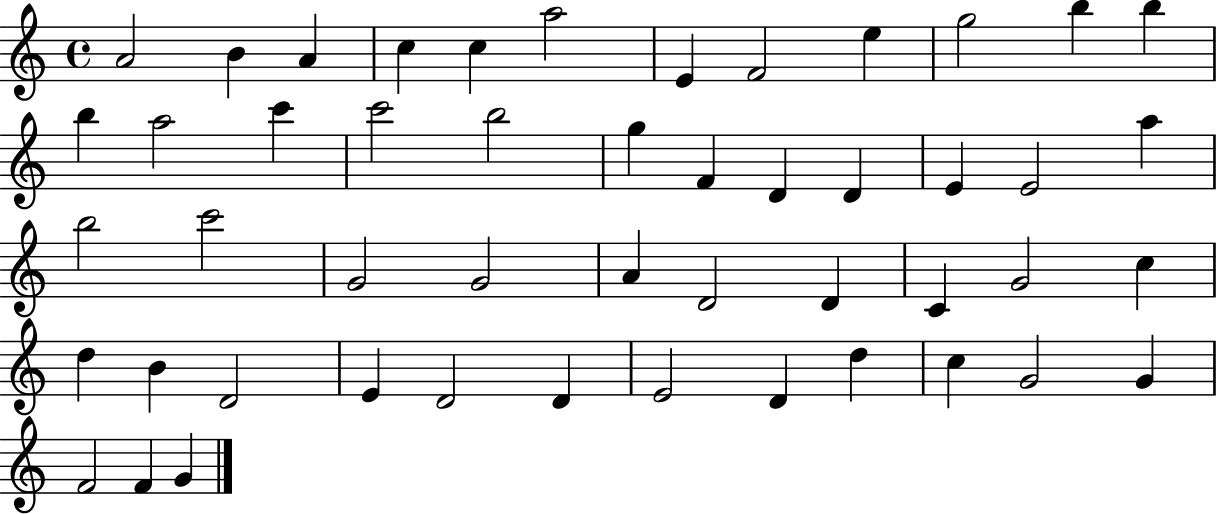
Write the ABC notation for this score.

X:1
T:
M:C
L:1/8
K:C
A4 B2 A2 | c2 c2 a4 | E2 F4 e2 | g4 b2 b2 |
b2 a4 c'2 | c'4 b4 | g2 F2 D2 D2 | E2 E4 a2 |
b4 c'4 | G4 G4 | A2 D4 D2 | C2 G4 c2 |
d2 B2 D4 | E2 D4 D2 | E4 D2 d2 | c2 G4 G2 |
F4 F2 G2 |]